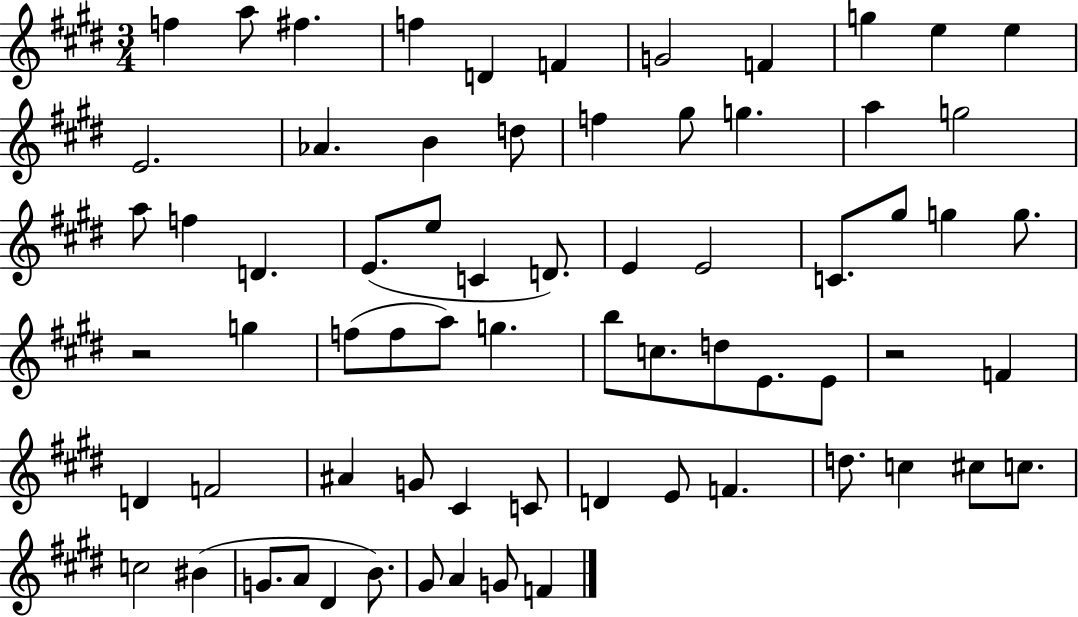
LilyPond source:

{
  \clef treble
  \numericTimeSignature
  \time 3/4
  \key e \major
  f''4 a''8 fis''4. | f''4 d'4 f'4 | g'2 f'4 | g''4 e''4 e''4 | \break e'2. | aes'4. b'4 d''8 | f''4 gis''8 g''4. | a''4 g''2 | \break a''8 f''4 d'4. | e'8.( e''8 c'4 d'8.) | e'4 e'2 | c'8. gis''8 g''4 g''8. | \break r2 g''4 | f''8( f''8 a''8) g''4. | b''8 c''8. d''8 e'8. e'8 | r2 f'4 | \break d'4 f'2 | ais'4 g'8 cis'4 c'8 | d'4 e'8 f'4. | d''8. c''4 cis''8 c''8. | \break c''2 bis'4( | g'8. a'8 dis'4 b'8.) | gis'8 a'4 g'8 f'4 | \bar "|."
}